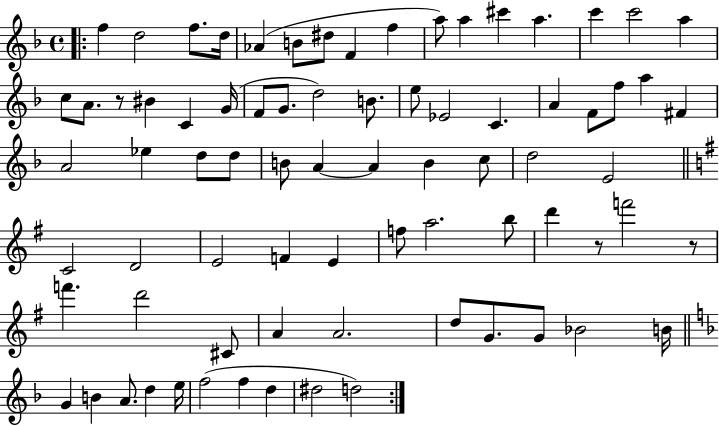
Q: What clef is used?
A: treble